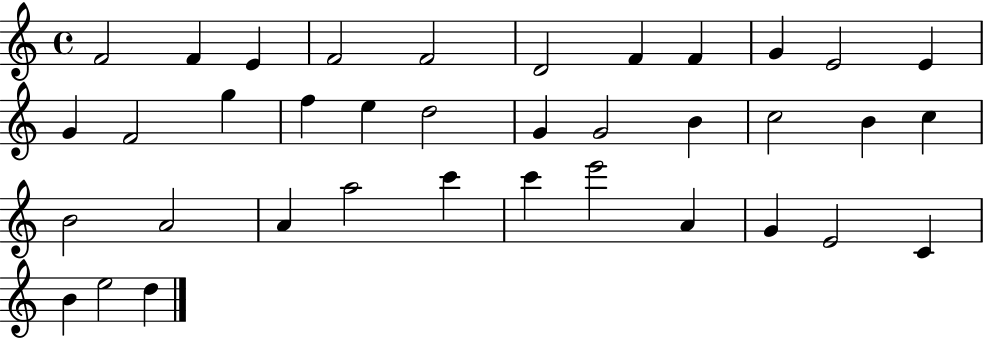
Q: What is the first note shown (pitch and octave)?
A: F4